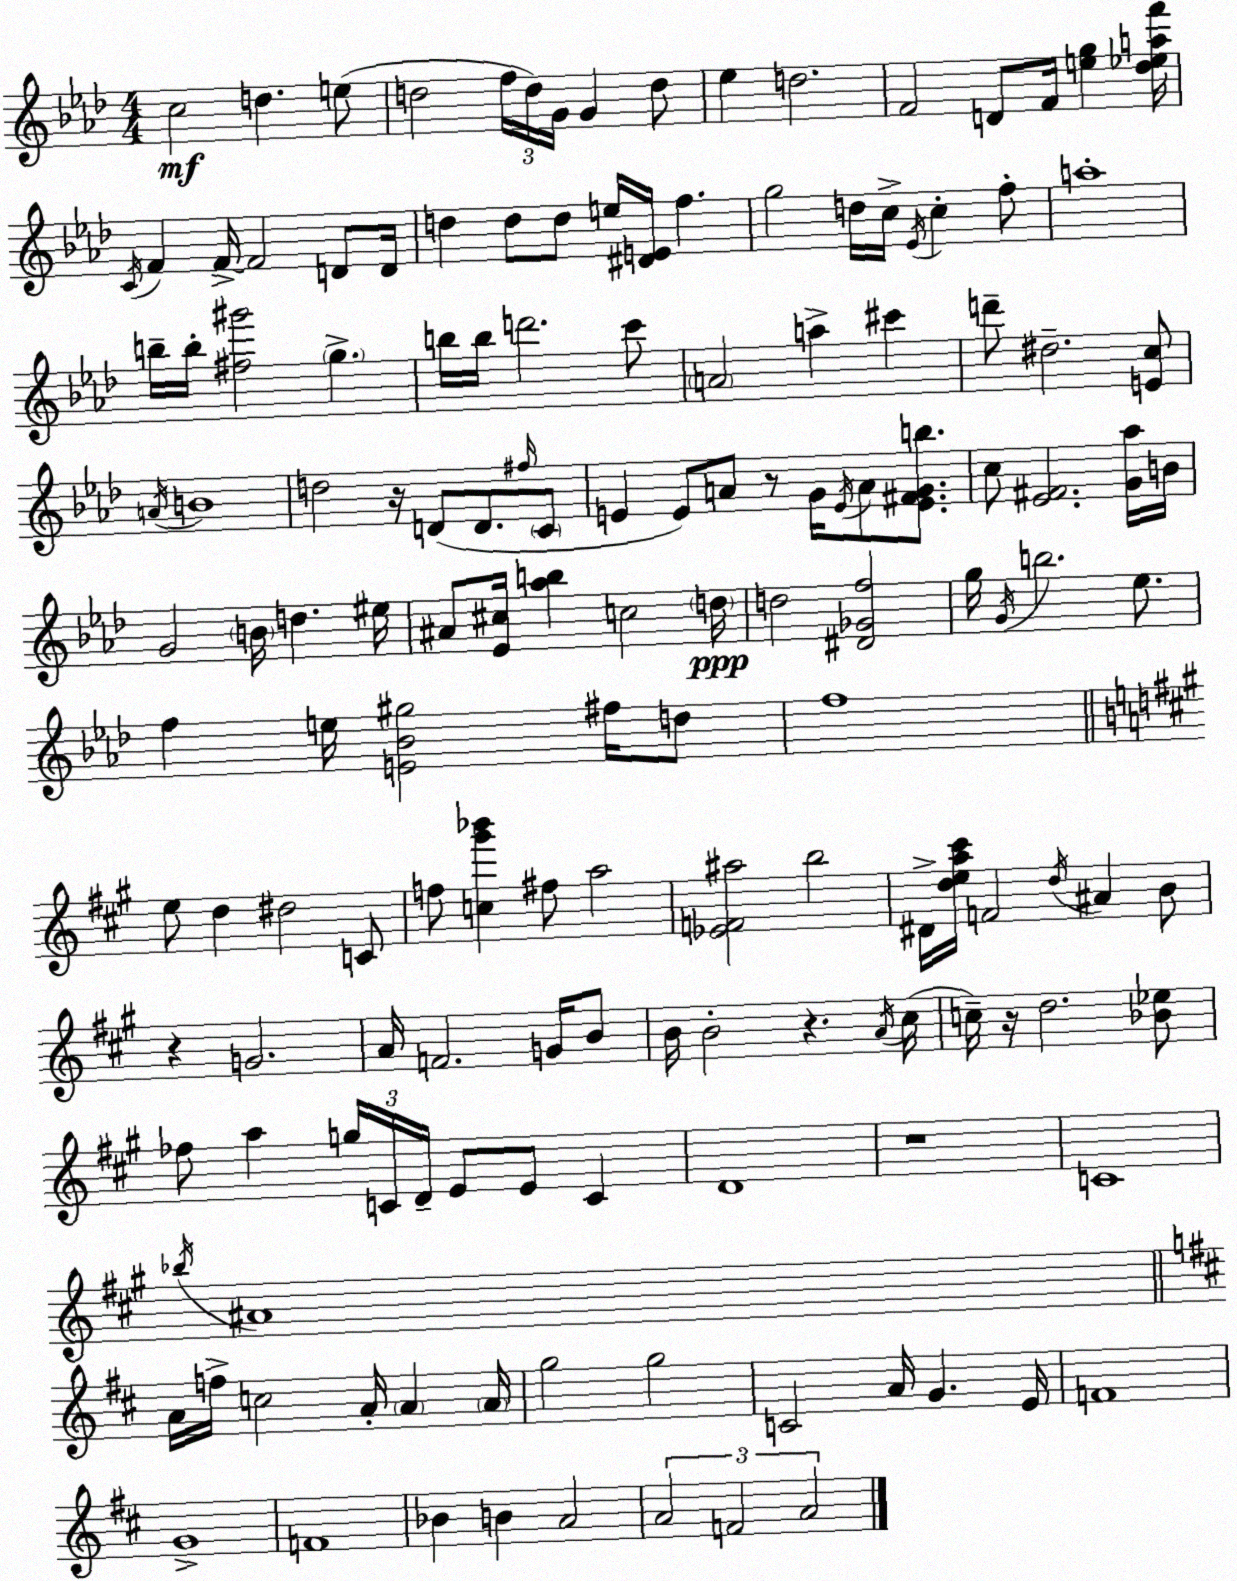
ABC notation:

X:1
T:
M:4/4
L:1/8
K:Ab
!mf!c4 =d3 (=e | =d4 (3f/2 =d/2) G/2 G2 =d | e2 =d6 | F4 =D F/2 [=eg]2 [_d_e=af']/2 |
{/C/2} F2 !accent!F/2- F4 =D =D/2 | =d2 =d =d =e/2 [^D=E]/2 f3 | g4 =d/2 !accent!c/2 {/E/2} .c2 .f | .=a8 |
!tenuto!=b/2 .=b/2 [^f^g']4 !accent!=g3 | =b/2 =b/2 =d'6 c' | =A4 !accent!=a2 ^c'2 | !tenuto!=d' !tenuto!^d6 [=Ec] |
{/=A/2} =B8 | =d4 z/2 (=D =D3/2 {^f/2} C | =E2 =E) =A z G/2 {/=E/2} =A [=E^FG=b]3/2 | c [E^F]6 [Ga]/2 =B/2 |
G4 =B/2 =d3 ^e/2 | ^A [E^c]/2 [_a=b]2 =c4 !ppp!=d/2 | =d4 [^D_Gf]4 | g/2 {/G/2} =b6 e3/2 |
f2 =e/2 [=EB^g]4 ^f/2 =d | f8 ||
K:A
e d2 ^d4 =C | =f [=cg'_b']2 ^f a4 | [_E=F^a]4 b4 | !accent!^D/2 [=deac']/2 =F4 {/=d/2} ^A2 B |
z2 =G6 | A/2 =F6 =G/2 B | B/2 .B4 z3 {/A/2} (c/2 | !tenuto!=c/2) z/2 d6 [_B_e] |
_f a2 (3=g/2 =C/2 !tenuto!D/2 E E =C2 | D8 | z8 | =C8 |
{/_b/2} ^A8 ||
K:D
A/2 !accent!=f/2 =c4 .A/2 A2 A/2 | g4 g4 | =C4 A/2 G3 E/2 | =F8 |
!accent!G8 | =F8 | _B2 =B2 A4 | (3A4 =F4 A4 |]